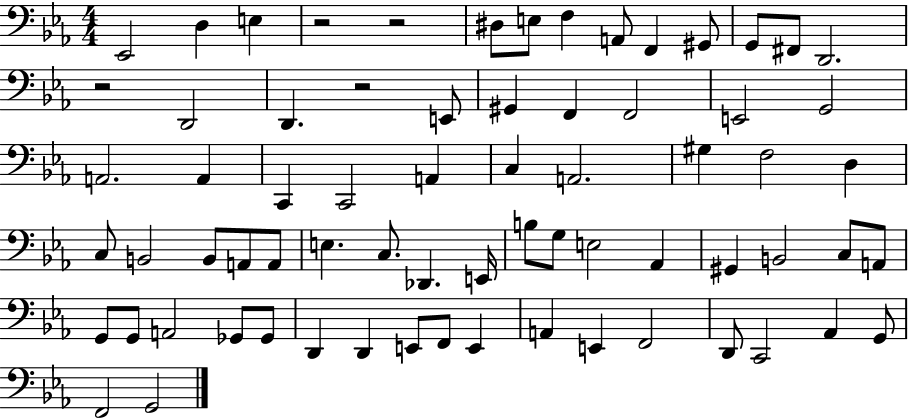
Eb2/h D3/q E3/q R/h R/h D#3/e E3/e F3/q A2/e F2/q G#2/e G2/e F#2/e D2/h. R/h D2/h D2/q. R/h E2/e G#2/q F2/q F2/h E2/h G2/h A2/h. A2/q C2/q C2/h A2/q C3/q A2/h. G#3/q F3/h D3/q C3/e B2/h B2/e A2/e A2/e E3/q. C3/e. Db2/q. E2/s B3/e G3/e E3/h Ab2/q G#2/q B2/h C3/e A2/e G2/e G2/e A2/h Gb2/e Gb2/e D2/q D2/q E2/e F2/e E2/q A2/q E2/q F2/h D2/e C2/h Ab2/q G2/e F2/h G2/h